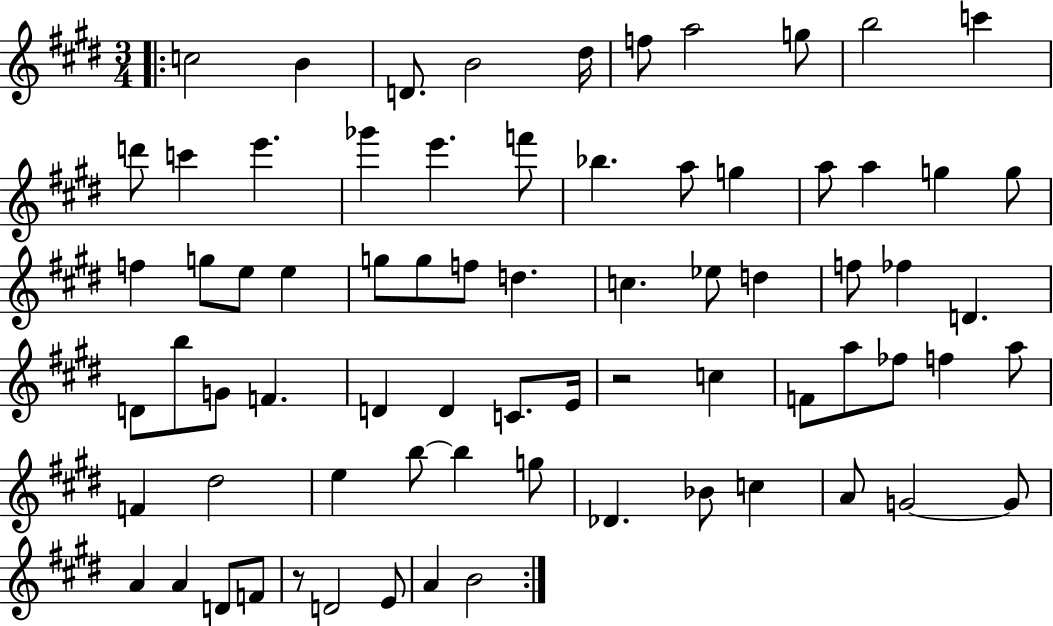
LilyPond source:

{
  \clef treble
  \numericTimeSignature
  \time 3/4
  \key e \major
  \repeat volta 2 { \bar ".|:" c''2 b'4 | d'8. b'2 dis''16 | f''8 a''2 g''8 | b''2 c'''4 | \break d'''8 c'''4 e'''4. | ges'''4 e'''4. f'''8 | bes''4. a''8 g''4 | a''8 a''4 g''4 g''8 | \break f''4 g''8 e''8 e''4 | g''8 g''8 f''8 d''4. | c''4. ees''8 d''4 | f''8 fes''4 d'4. | \break d'8 b''8 g'8 f'4. | d'4 d'4 c'8. e'16 | r2 c''4 | f'8 a''8 fes''8 f''4 a''8 | \break f'4 dis''2 | e''4 b''8~ b''4 g''8 | des'4. bes'8 c''4 | a'8 g'2~ g'8 | \break a'4 a'4 d'8 f'8 | r8 d'2 e'8 | a'4 b'2 | }
}